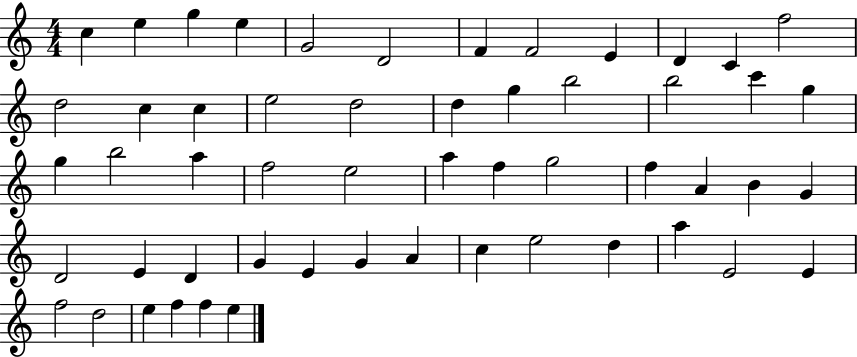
C5/q E5/q G5/q E5/q G4/h D4/h F4/q F4/h E4/q D4/q C4/q F5/h D5/h C5/q C5/q E5/h D5/h D5/q G5/q B5/h B5/h C6/q G5/q G5/q B5/h A5/q F5/h E5/h A5/q F5/q G5/h F5/q A4/q B4/q G4/q D4/h E4/q D4/q G4/q E4/q G4/q A4/q C5/q E5/h D5/q A5/q E4/h E4/q F5/h D5/h E5/q F5/q F5/q E5/q